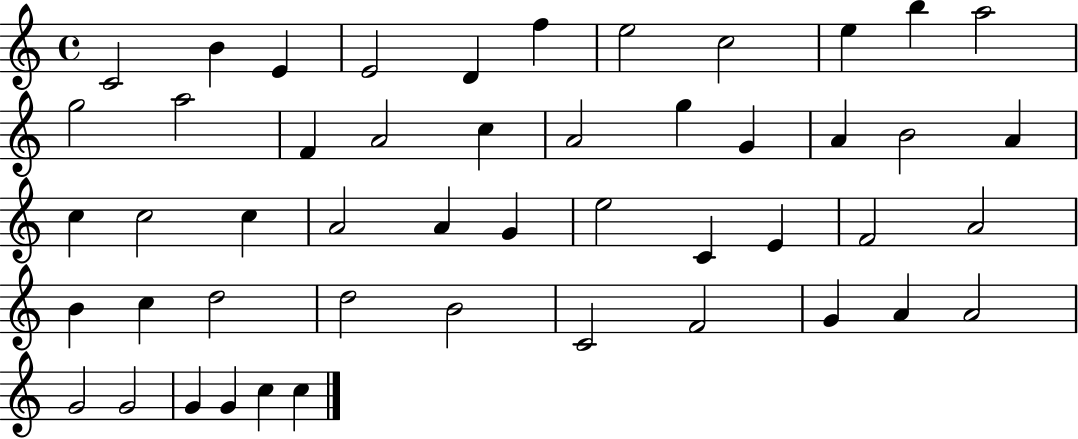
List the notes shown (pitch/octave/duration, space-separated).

C4/h B4/q E4/q E4/h D4/q F5/q E5/h C5/h E5/q B5/q A5/h G5/h A5/h F4/q A4/h C5/q A4/h G5/q G4/q A4/q B4/h A4/q C5/q C5/h C5/q A4/h A4/q G4/q E5/h C4/q E4/q F4/h A4/h B4/q C5/q D5/h D5/h B4/h C4/h F4/h G4/q A4/q A4/h G4/h G4/h G4/q G4/q C5/q C5/q